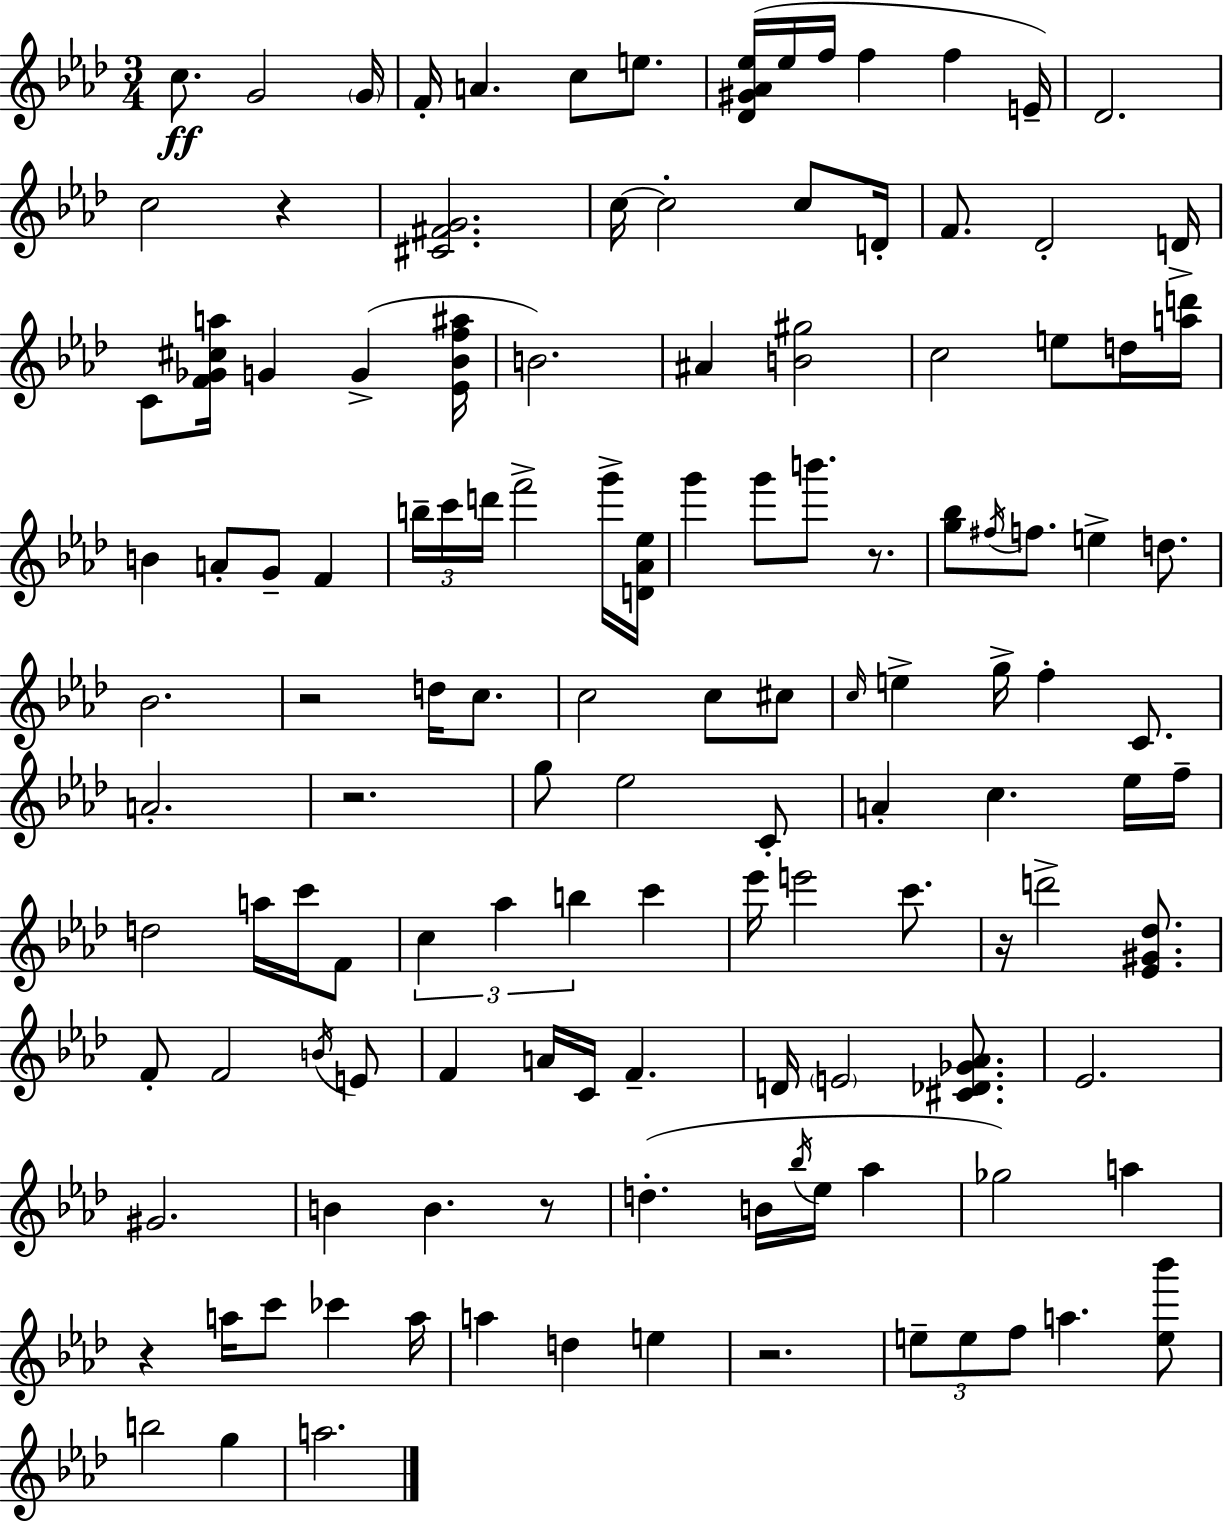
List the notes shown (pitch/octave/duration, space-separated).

C5/e. G4/h G4/s F4/s A4/q. C5/e E5/e. [Db4,G#4,Ab4,Eb5]/s Eb5/s F5/s F5/q F5/q E4/s Db4/h. C5/h R/q [C#4,F#4,G4]/h. C5/s C5/h C5/e D4/s F4/e. Db4/h D4/s C4/e [F4,Gb4,C#5,A5]/s G4/q G4/q [Eb4,Bb4,F5,A#5]/s B4/h. A#4/q [B4,G#5]/h C5/h E5/e D5/s [A5,D6]/s B4/q A4/e G4/e F4/q 3(B5/s C6/s D6/s) F6/h G6/s [D4,Ab4,Eb5]/s G6/q G6/e B6/e. R/e. [G5,Bb5]/e {F#5/s} F5/e. E5/q D5/e. Bb4/h. R/h D5/s C5/e. C5/h C5/e C#5/e {C5/s} E5/q G5/s F5/q C4/e. A4/h. R/h. G5/e Eb5/h C4/e A4/q C5/q. Eb5/s F5/s D5/h A5/s C6/s F4/e 3(C5/q Ab5/q B5/q) C6/q Eb6/s E6/h C6/e. R/s D6/h [Eb4,G#4,Db5]/e. F4/e F4/h {B4/s} E4/e F4/q A4/s C4/s F4/q. D4/s E4/h [C#4,Db4,Gb4,Ab4]/e. Eb4/h. G#4/h. B4/q B4/q. R/e D5/q. B4/s {Bb5/s} Eb5/s Ab5/q Gb5/h A5/q R/q A5/s C6/e Cb6/q A5/s A5/q D5/q E5/q R/h. 3(E5/e E5/e F5/e) A5/q. [E5,Bb6]/e B5/h G5/q A5/h.